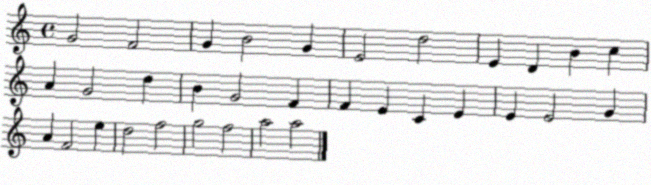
X:1
T:
M:C
L:1/8
K:C
G4 F4 | G2 B4 G2 | E4 d4 | E2 D2 B2 c2 |
A2 G4 d2 | B2 G4 F2 | F2 E2 C2 E2 | E2 E4 G2 |
A2 F4 e2 | d4 f4 | g4 f4 | a4 a4 |]